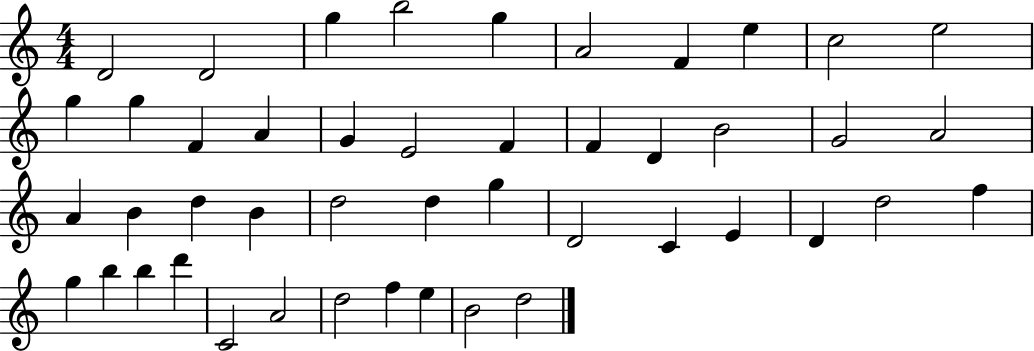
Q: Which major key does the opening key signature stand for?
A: C major